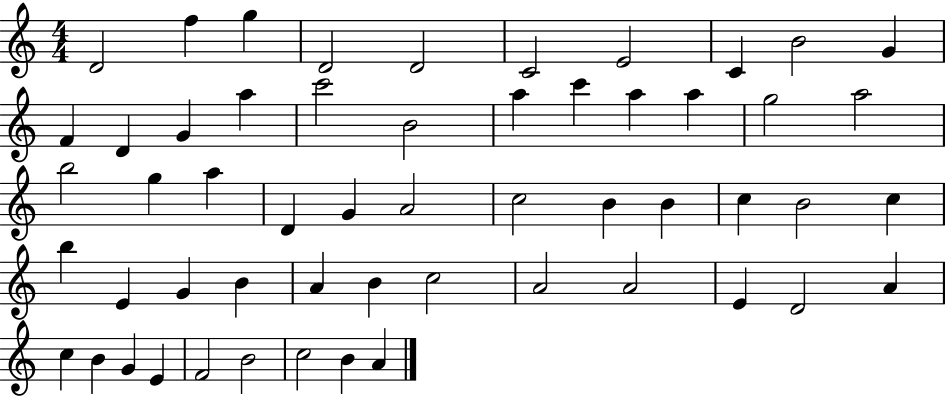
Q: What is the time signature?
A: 4/4